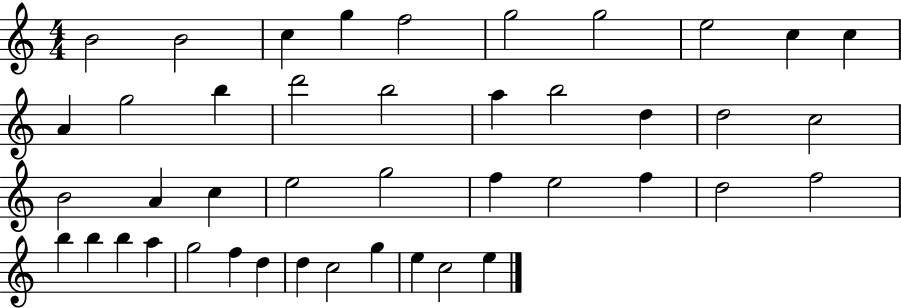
B4/h B4/h C5/q G5/q F5/h G5/h G5/h E5/h C5/q C5/q A4/q G5/h B5/q D6/h B5/h A5/q B5/h D5/q D5/h C5/h B4/h A4/q C5/q E5/h G5/h F5/q E5/h F5/q D5/h F5/h B5/q B5/q B5/q A5/q G5/h F5/q D5/q D5/q C5/h G5/q E5/q C5/h E5/q